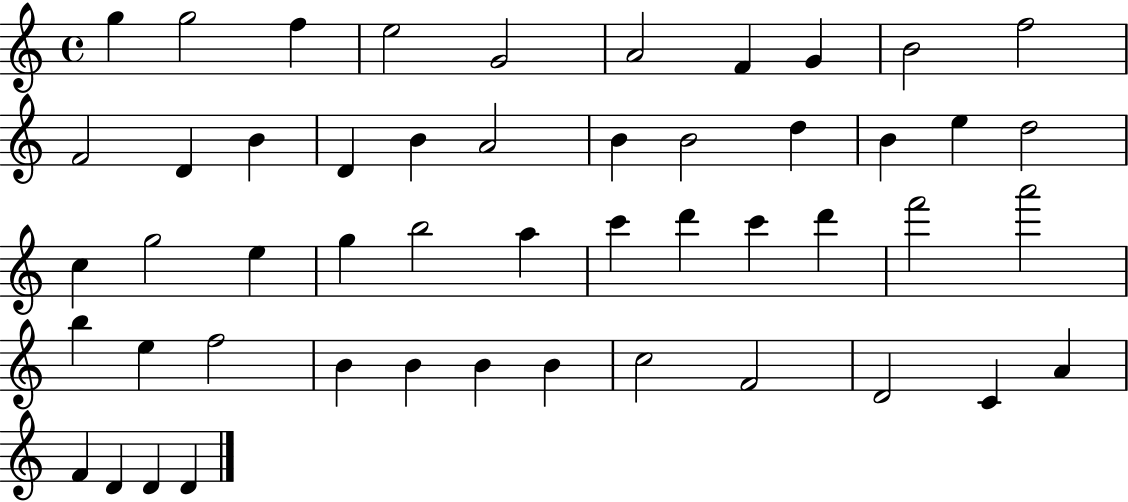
X:1
T:
M:C
L:1/8
K:C
g2 g4 f2 | e4 G4 | A4 F2 G2 | B4 f4 |
F4 D2 B2 | D2 B2 A4 | B2 B4 d2 | B2 e2 d4 |
c2 g4 e2 | g2 b4 a2 | c'2 d'2 c'2 d'2 | f'4 a'4 |
b2 e2 f4 | B2 B2 B2 B2 | c4 F4 | D4 C2 A2 |
F2 D2 D2 D2 |]